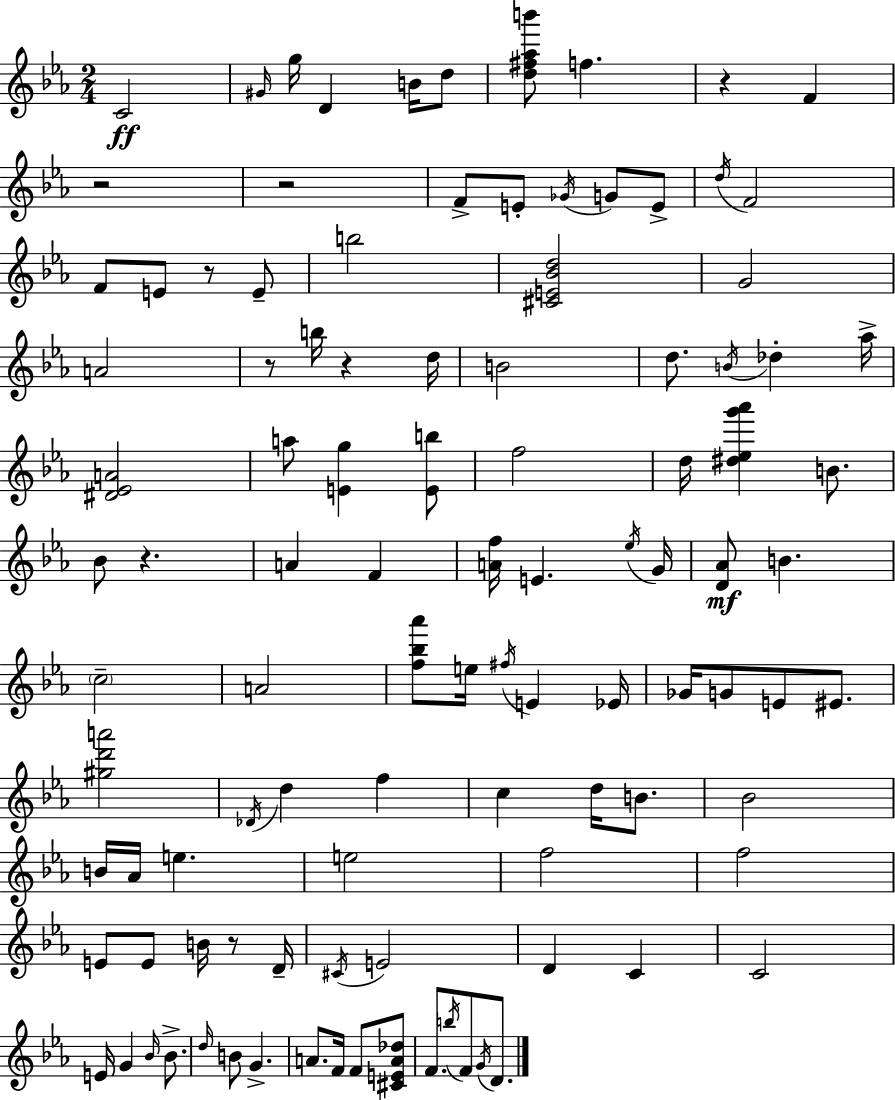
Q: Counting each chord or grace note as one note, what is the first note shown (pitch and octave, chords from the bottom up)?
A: C4